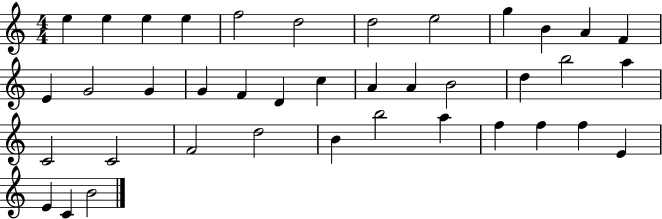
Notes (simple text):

E5/q E5/q E5/q E5/q F5/h D5/h D5/h E5/h G5/q B4/q A4/q F4/q E4/q G4/h G4/q G4/q F4/q D4/q C5/q A4/q A4/q B4/h D5/q B5/h A5/q C4/h C4/h F4/h D5/h B4/q B5/h A5/q F5/q F5/q F5/q E4/q E4/q C4/q B4/h